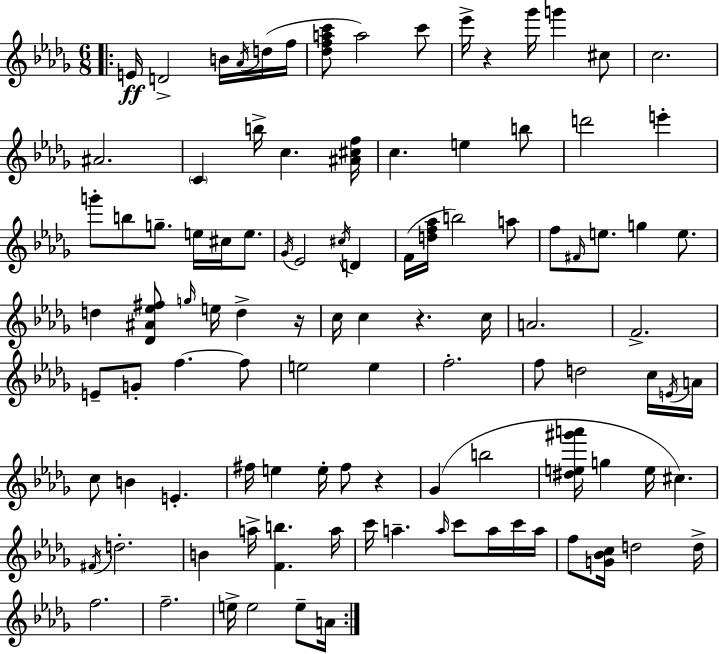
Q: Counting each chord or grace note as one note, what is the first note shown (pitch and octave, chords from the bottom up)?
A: E4